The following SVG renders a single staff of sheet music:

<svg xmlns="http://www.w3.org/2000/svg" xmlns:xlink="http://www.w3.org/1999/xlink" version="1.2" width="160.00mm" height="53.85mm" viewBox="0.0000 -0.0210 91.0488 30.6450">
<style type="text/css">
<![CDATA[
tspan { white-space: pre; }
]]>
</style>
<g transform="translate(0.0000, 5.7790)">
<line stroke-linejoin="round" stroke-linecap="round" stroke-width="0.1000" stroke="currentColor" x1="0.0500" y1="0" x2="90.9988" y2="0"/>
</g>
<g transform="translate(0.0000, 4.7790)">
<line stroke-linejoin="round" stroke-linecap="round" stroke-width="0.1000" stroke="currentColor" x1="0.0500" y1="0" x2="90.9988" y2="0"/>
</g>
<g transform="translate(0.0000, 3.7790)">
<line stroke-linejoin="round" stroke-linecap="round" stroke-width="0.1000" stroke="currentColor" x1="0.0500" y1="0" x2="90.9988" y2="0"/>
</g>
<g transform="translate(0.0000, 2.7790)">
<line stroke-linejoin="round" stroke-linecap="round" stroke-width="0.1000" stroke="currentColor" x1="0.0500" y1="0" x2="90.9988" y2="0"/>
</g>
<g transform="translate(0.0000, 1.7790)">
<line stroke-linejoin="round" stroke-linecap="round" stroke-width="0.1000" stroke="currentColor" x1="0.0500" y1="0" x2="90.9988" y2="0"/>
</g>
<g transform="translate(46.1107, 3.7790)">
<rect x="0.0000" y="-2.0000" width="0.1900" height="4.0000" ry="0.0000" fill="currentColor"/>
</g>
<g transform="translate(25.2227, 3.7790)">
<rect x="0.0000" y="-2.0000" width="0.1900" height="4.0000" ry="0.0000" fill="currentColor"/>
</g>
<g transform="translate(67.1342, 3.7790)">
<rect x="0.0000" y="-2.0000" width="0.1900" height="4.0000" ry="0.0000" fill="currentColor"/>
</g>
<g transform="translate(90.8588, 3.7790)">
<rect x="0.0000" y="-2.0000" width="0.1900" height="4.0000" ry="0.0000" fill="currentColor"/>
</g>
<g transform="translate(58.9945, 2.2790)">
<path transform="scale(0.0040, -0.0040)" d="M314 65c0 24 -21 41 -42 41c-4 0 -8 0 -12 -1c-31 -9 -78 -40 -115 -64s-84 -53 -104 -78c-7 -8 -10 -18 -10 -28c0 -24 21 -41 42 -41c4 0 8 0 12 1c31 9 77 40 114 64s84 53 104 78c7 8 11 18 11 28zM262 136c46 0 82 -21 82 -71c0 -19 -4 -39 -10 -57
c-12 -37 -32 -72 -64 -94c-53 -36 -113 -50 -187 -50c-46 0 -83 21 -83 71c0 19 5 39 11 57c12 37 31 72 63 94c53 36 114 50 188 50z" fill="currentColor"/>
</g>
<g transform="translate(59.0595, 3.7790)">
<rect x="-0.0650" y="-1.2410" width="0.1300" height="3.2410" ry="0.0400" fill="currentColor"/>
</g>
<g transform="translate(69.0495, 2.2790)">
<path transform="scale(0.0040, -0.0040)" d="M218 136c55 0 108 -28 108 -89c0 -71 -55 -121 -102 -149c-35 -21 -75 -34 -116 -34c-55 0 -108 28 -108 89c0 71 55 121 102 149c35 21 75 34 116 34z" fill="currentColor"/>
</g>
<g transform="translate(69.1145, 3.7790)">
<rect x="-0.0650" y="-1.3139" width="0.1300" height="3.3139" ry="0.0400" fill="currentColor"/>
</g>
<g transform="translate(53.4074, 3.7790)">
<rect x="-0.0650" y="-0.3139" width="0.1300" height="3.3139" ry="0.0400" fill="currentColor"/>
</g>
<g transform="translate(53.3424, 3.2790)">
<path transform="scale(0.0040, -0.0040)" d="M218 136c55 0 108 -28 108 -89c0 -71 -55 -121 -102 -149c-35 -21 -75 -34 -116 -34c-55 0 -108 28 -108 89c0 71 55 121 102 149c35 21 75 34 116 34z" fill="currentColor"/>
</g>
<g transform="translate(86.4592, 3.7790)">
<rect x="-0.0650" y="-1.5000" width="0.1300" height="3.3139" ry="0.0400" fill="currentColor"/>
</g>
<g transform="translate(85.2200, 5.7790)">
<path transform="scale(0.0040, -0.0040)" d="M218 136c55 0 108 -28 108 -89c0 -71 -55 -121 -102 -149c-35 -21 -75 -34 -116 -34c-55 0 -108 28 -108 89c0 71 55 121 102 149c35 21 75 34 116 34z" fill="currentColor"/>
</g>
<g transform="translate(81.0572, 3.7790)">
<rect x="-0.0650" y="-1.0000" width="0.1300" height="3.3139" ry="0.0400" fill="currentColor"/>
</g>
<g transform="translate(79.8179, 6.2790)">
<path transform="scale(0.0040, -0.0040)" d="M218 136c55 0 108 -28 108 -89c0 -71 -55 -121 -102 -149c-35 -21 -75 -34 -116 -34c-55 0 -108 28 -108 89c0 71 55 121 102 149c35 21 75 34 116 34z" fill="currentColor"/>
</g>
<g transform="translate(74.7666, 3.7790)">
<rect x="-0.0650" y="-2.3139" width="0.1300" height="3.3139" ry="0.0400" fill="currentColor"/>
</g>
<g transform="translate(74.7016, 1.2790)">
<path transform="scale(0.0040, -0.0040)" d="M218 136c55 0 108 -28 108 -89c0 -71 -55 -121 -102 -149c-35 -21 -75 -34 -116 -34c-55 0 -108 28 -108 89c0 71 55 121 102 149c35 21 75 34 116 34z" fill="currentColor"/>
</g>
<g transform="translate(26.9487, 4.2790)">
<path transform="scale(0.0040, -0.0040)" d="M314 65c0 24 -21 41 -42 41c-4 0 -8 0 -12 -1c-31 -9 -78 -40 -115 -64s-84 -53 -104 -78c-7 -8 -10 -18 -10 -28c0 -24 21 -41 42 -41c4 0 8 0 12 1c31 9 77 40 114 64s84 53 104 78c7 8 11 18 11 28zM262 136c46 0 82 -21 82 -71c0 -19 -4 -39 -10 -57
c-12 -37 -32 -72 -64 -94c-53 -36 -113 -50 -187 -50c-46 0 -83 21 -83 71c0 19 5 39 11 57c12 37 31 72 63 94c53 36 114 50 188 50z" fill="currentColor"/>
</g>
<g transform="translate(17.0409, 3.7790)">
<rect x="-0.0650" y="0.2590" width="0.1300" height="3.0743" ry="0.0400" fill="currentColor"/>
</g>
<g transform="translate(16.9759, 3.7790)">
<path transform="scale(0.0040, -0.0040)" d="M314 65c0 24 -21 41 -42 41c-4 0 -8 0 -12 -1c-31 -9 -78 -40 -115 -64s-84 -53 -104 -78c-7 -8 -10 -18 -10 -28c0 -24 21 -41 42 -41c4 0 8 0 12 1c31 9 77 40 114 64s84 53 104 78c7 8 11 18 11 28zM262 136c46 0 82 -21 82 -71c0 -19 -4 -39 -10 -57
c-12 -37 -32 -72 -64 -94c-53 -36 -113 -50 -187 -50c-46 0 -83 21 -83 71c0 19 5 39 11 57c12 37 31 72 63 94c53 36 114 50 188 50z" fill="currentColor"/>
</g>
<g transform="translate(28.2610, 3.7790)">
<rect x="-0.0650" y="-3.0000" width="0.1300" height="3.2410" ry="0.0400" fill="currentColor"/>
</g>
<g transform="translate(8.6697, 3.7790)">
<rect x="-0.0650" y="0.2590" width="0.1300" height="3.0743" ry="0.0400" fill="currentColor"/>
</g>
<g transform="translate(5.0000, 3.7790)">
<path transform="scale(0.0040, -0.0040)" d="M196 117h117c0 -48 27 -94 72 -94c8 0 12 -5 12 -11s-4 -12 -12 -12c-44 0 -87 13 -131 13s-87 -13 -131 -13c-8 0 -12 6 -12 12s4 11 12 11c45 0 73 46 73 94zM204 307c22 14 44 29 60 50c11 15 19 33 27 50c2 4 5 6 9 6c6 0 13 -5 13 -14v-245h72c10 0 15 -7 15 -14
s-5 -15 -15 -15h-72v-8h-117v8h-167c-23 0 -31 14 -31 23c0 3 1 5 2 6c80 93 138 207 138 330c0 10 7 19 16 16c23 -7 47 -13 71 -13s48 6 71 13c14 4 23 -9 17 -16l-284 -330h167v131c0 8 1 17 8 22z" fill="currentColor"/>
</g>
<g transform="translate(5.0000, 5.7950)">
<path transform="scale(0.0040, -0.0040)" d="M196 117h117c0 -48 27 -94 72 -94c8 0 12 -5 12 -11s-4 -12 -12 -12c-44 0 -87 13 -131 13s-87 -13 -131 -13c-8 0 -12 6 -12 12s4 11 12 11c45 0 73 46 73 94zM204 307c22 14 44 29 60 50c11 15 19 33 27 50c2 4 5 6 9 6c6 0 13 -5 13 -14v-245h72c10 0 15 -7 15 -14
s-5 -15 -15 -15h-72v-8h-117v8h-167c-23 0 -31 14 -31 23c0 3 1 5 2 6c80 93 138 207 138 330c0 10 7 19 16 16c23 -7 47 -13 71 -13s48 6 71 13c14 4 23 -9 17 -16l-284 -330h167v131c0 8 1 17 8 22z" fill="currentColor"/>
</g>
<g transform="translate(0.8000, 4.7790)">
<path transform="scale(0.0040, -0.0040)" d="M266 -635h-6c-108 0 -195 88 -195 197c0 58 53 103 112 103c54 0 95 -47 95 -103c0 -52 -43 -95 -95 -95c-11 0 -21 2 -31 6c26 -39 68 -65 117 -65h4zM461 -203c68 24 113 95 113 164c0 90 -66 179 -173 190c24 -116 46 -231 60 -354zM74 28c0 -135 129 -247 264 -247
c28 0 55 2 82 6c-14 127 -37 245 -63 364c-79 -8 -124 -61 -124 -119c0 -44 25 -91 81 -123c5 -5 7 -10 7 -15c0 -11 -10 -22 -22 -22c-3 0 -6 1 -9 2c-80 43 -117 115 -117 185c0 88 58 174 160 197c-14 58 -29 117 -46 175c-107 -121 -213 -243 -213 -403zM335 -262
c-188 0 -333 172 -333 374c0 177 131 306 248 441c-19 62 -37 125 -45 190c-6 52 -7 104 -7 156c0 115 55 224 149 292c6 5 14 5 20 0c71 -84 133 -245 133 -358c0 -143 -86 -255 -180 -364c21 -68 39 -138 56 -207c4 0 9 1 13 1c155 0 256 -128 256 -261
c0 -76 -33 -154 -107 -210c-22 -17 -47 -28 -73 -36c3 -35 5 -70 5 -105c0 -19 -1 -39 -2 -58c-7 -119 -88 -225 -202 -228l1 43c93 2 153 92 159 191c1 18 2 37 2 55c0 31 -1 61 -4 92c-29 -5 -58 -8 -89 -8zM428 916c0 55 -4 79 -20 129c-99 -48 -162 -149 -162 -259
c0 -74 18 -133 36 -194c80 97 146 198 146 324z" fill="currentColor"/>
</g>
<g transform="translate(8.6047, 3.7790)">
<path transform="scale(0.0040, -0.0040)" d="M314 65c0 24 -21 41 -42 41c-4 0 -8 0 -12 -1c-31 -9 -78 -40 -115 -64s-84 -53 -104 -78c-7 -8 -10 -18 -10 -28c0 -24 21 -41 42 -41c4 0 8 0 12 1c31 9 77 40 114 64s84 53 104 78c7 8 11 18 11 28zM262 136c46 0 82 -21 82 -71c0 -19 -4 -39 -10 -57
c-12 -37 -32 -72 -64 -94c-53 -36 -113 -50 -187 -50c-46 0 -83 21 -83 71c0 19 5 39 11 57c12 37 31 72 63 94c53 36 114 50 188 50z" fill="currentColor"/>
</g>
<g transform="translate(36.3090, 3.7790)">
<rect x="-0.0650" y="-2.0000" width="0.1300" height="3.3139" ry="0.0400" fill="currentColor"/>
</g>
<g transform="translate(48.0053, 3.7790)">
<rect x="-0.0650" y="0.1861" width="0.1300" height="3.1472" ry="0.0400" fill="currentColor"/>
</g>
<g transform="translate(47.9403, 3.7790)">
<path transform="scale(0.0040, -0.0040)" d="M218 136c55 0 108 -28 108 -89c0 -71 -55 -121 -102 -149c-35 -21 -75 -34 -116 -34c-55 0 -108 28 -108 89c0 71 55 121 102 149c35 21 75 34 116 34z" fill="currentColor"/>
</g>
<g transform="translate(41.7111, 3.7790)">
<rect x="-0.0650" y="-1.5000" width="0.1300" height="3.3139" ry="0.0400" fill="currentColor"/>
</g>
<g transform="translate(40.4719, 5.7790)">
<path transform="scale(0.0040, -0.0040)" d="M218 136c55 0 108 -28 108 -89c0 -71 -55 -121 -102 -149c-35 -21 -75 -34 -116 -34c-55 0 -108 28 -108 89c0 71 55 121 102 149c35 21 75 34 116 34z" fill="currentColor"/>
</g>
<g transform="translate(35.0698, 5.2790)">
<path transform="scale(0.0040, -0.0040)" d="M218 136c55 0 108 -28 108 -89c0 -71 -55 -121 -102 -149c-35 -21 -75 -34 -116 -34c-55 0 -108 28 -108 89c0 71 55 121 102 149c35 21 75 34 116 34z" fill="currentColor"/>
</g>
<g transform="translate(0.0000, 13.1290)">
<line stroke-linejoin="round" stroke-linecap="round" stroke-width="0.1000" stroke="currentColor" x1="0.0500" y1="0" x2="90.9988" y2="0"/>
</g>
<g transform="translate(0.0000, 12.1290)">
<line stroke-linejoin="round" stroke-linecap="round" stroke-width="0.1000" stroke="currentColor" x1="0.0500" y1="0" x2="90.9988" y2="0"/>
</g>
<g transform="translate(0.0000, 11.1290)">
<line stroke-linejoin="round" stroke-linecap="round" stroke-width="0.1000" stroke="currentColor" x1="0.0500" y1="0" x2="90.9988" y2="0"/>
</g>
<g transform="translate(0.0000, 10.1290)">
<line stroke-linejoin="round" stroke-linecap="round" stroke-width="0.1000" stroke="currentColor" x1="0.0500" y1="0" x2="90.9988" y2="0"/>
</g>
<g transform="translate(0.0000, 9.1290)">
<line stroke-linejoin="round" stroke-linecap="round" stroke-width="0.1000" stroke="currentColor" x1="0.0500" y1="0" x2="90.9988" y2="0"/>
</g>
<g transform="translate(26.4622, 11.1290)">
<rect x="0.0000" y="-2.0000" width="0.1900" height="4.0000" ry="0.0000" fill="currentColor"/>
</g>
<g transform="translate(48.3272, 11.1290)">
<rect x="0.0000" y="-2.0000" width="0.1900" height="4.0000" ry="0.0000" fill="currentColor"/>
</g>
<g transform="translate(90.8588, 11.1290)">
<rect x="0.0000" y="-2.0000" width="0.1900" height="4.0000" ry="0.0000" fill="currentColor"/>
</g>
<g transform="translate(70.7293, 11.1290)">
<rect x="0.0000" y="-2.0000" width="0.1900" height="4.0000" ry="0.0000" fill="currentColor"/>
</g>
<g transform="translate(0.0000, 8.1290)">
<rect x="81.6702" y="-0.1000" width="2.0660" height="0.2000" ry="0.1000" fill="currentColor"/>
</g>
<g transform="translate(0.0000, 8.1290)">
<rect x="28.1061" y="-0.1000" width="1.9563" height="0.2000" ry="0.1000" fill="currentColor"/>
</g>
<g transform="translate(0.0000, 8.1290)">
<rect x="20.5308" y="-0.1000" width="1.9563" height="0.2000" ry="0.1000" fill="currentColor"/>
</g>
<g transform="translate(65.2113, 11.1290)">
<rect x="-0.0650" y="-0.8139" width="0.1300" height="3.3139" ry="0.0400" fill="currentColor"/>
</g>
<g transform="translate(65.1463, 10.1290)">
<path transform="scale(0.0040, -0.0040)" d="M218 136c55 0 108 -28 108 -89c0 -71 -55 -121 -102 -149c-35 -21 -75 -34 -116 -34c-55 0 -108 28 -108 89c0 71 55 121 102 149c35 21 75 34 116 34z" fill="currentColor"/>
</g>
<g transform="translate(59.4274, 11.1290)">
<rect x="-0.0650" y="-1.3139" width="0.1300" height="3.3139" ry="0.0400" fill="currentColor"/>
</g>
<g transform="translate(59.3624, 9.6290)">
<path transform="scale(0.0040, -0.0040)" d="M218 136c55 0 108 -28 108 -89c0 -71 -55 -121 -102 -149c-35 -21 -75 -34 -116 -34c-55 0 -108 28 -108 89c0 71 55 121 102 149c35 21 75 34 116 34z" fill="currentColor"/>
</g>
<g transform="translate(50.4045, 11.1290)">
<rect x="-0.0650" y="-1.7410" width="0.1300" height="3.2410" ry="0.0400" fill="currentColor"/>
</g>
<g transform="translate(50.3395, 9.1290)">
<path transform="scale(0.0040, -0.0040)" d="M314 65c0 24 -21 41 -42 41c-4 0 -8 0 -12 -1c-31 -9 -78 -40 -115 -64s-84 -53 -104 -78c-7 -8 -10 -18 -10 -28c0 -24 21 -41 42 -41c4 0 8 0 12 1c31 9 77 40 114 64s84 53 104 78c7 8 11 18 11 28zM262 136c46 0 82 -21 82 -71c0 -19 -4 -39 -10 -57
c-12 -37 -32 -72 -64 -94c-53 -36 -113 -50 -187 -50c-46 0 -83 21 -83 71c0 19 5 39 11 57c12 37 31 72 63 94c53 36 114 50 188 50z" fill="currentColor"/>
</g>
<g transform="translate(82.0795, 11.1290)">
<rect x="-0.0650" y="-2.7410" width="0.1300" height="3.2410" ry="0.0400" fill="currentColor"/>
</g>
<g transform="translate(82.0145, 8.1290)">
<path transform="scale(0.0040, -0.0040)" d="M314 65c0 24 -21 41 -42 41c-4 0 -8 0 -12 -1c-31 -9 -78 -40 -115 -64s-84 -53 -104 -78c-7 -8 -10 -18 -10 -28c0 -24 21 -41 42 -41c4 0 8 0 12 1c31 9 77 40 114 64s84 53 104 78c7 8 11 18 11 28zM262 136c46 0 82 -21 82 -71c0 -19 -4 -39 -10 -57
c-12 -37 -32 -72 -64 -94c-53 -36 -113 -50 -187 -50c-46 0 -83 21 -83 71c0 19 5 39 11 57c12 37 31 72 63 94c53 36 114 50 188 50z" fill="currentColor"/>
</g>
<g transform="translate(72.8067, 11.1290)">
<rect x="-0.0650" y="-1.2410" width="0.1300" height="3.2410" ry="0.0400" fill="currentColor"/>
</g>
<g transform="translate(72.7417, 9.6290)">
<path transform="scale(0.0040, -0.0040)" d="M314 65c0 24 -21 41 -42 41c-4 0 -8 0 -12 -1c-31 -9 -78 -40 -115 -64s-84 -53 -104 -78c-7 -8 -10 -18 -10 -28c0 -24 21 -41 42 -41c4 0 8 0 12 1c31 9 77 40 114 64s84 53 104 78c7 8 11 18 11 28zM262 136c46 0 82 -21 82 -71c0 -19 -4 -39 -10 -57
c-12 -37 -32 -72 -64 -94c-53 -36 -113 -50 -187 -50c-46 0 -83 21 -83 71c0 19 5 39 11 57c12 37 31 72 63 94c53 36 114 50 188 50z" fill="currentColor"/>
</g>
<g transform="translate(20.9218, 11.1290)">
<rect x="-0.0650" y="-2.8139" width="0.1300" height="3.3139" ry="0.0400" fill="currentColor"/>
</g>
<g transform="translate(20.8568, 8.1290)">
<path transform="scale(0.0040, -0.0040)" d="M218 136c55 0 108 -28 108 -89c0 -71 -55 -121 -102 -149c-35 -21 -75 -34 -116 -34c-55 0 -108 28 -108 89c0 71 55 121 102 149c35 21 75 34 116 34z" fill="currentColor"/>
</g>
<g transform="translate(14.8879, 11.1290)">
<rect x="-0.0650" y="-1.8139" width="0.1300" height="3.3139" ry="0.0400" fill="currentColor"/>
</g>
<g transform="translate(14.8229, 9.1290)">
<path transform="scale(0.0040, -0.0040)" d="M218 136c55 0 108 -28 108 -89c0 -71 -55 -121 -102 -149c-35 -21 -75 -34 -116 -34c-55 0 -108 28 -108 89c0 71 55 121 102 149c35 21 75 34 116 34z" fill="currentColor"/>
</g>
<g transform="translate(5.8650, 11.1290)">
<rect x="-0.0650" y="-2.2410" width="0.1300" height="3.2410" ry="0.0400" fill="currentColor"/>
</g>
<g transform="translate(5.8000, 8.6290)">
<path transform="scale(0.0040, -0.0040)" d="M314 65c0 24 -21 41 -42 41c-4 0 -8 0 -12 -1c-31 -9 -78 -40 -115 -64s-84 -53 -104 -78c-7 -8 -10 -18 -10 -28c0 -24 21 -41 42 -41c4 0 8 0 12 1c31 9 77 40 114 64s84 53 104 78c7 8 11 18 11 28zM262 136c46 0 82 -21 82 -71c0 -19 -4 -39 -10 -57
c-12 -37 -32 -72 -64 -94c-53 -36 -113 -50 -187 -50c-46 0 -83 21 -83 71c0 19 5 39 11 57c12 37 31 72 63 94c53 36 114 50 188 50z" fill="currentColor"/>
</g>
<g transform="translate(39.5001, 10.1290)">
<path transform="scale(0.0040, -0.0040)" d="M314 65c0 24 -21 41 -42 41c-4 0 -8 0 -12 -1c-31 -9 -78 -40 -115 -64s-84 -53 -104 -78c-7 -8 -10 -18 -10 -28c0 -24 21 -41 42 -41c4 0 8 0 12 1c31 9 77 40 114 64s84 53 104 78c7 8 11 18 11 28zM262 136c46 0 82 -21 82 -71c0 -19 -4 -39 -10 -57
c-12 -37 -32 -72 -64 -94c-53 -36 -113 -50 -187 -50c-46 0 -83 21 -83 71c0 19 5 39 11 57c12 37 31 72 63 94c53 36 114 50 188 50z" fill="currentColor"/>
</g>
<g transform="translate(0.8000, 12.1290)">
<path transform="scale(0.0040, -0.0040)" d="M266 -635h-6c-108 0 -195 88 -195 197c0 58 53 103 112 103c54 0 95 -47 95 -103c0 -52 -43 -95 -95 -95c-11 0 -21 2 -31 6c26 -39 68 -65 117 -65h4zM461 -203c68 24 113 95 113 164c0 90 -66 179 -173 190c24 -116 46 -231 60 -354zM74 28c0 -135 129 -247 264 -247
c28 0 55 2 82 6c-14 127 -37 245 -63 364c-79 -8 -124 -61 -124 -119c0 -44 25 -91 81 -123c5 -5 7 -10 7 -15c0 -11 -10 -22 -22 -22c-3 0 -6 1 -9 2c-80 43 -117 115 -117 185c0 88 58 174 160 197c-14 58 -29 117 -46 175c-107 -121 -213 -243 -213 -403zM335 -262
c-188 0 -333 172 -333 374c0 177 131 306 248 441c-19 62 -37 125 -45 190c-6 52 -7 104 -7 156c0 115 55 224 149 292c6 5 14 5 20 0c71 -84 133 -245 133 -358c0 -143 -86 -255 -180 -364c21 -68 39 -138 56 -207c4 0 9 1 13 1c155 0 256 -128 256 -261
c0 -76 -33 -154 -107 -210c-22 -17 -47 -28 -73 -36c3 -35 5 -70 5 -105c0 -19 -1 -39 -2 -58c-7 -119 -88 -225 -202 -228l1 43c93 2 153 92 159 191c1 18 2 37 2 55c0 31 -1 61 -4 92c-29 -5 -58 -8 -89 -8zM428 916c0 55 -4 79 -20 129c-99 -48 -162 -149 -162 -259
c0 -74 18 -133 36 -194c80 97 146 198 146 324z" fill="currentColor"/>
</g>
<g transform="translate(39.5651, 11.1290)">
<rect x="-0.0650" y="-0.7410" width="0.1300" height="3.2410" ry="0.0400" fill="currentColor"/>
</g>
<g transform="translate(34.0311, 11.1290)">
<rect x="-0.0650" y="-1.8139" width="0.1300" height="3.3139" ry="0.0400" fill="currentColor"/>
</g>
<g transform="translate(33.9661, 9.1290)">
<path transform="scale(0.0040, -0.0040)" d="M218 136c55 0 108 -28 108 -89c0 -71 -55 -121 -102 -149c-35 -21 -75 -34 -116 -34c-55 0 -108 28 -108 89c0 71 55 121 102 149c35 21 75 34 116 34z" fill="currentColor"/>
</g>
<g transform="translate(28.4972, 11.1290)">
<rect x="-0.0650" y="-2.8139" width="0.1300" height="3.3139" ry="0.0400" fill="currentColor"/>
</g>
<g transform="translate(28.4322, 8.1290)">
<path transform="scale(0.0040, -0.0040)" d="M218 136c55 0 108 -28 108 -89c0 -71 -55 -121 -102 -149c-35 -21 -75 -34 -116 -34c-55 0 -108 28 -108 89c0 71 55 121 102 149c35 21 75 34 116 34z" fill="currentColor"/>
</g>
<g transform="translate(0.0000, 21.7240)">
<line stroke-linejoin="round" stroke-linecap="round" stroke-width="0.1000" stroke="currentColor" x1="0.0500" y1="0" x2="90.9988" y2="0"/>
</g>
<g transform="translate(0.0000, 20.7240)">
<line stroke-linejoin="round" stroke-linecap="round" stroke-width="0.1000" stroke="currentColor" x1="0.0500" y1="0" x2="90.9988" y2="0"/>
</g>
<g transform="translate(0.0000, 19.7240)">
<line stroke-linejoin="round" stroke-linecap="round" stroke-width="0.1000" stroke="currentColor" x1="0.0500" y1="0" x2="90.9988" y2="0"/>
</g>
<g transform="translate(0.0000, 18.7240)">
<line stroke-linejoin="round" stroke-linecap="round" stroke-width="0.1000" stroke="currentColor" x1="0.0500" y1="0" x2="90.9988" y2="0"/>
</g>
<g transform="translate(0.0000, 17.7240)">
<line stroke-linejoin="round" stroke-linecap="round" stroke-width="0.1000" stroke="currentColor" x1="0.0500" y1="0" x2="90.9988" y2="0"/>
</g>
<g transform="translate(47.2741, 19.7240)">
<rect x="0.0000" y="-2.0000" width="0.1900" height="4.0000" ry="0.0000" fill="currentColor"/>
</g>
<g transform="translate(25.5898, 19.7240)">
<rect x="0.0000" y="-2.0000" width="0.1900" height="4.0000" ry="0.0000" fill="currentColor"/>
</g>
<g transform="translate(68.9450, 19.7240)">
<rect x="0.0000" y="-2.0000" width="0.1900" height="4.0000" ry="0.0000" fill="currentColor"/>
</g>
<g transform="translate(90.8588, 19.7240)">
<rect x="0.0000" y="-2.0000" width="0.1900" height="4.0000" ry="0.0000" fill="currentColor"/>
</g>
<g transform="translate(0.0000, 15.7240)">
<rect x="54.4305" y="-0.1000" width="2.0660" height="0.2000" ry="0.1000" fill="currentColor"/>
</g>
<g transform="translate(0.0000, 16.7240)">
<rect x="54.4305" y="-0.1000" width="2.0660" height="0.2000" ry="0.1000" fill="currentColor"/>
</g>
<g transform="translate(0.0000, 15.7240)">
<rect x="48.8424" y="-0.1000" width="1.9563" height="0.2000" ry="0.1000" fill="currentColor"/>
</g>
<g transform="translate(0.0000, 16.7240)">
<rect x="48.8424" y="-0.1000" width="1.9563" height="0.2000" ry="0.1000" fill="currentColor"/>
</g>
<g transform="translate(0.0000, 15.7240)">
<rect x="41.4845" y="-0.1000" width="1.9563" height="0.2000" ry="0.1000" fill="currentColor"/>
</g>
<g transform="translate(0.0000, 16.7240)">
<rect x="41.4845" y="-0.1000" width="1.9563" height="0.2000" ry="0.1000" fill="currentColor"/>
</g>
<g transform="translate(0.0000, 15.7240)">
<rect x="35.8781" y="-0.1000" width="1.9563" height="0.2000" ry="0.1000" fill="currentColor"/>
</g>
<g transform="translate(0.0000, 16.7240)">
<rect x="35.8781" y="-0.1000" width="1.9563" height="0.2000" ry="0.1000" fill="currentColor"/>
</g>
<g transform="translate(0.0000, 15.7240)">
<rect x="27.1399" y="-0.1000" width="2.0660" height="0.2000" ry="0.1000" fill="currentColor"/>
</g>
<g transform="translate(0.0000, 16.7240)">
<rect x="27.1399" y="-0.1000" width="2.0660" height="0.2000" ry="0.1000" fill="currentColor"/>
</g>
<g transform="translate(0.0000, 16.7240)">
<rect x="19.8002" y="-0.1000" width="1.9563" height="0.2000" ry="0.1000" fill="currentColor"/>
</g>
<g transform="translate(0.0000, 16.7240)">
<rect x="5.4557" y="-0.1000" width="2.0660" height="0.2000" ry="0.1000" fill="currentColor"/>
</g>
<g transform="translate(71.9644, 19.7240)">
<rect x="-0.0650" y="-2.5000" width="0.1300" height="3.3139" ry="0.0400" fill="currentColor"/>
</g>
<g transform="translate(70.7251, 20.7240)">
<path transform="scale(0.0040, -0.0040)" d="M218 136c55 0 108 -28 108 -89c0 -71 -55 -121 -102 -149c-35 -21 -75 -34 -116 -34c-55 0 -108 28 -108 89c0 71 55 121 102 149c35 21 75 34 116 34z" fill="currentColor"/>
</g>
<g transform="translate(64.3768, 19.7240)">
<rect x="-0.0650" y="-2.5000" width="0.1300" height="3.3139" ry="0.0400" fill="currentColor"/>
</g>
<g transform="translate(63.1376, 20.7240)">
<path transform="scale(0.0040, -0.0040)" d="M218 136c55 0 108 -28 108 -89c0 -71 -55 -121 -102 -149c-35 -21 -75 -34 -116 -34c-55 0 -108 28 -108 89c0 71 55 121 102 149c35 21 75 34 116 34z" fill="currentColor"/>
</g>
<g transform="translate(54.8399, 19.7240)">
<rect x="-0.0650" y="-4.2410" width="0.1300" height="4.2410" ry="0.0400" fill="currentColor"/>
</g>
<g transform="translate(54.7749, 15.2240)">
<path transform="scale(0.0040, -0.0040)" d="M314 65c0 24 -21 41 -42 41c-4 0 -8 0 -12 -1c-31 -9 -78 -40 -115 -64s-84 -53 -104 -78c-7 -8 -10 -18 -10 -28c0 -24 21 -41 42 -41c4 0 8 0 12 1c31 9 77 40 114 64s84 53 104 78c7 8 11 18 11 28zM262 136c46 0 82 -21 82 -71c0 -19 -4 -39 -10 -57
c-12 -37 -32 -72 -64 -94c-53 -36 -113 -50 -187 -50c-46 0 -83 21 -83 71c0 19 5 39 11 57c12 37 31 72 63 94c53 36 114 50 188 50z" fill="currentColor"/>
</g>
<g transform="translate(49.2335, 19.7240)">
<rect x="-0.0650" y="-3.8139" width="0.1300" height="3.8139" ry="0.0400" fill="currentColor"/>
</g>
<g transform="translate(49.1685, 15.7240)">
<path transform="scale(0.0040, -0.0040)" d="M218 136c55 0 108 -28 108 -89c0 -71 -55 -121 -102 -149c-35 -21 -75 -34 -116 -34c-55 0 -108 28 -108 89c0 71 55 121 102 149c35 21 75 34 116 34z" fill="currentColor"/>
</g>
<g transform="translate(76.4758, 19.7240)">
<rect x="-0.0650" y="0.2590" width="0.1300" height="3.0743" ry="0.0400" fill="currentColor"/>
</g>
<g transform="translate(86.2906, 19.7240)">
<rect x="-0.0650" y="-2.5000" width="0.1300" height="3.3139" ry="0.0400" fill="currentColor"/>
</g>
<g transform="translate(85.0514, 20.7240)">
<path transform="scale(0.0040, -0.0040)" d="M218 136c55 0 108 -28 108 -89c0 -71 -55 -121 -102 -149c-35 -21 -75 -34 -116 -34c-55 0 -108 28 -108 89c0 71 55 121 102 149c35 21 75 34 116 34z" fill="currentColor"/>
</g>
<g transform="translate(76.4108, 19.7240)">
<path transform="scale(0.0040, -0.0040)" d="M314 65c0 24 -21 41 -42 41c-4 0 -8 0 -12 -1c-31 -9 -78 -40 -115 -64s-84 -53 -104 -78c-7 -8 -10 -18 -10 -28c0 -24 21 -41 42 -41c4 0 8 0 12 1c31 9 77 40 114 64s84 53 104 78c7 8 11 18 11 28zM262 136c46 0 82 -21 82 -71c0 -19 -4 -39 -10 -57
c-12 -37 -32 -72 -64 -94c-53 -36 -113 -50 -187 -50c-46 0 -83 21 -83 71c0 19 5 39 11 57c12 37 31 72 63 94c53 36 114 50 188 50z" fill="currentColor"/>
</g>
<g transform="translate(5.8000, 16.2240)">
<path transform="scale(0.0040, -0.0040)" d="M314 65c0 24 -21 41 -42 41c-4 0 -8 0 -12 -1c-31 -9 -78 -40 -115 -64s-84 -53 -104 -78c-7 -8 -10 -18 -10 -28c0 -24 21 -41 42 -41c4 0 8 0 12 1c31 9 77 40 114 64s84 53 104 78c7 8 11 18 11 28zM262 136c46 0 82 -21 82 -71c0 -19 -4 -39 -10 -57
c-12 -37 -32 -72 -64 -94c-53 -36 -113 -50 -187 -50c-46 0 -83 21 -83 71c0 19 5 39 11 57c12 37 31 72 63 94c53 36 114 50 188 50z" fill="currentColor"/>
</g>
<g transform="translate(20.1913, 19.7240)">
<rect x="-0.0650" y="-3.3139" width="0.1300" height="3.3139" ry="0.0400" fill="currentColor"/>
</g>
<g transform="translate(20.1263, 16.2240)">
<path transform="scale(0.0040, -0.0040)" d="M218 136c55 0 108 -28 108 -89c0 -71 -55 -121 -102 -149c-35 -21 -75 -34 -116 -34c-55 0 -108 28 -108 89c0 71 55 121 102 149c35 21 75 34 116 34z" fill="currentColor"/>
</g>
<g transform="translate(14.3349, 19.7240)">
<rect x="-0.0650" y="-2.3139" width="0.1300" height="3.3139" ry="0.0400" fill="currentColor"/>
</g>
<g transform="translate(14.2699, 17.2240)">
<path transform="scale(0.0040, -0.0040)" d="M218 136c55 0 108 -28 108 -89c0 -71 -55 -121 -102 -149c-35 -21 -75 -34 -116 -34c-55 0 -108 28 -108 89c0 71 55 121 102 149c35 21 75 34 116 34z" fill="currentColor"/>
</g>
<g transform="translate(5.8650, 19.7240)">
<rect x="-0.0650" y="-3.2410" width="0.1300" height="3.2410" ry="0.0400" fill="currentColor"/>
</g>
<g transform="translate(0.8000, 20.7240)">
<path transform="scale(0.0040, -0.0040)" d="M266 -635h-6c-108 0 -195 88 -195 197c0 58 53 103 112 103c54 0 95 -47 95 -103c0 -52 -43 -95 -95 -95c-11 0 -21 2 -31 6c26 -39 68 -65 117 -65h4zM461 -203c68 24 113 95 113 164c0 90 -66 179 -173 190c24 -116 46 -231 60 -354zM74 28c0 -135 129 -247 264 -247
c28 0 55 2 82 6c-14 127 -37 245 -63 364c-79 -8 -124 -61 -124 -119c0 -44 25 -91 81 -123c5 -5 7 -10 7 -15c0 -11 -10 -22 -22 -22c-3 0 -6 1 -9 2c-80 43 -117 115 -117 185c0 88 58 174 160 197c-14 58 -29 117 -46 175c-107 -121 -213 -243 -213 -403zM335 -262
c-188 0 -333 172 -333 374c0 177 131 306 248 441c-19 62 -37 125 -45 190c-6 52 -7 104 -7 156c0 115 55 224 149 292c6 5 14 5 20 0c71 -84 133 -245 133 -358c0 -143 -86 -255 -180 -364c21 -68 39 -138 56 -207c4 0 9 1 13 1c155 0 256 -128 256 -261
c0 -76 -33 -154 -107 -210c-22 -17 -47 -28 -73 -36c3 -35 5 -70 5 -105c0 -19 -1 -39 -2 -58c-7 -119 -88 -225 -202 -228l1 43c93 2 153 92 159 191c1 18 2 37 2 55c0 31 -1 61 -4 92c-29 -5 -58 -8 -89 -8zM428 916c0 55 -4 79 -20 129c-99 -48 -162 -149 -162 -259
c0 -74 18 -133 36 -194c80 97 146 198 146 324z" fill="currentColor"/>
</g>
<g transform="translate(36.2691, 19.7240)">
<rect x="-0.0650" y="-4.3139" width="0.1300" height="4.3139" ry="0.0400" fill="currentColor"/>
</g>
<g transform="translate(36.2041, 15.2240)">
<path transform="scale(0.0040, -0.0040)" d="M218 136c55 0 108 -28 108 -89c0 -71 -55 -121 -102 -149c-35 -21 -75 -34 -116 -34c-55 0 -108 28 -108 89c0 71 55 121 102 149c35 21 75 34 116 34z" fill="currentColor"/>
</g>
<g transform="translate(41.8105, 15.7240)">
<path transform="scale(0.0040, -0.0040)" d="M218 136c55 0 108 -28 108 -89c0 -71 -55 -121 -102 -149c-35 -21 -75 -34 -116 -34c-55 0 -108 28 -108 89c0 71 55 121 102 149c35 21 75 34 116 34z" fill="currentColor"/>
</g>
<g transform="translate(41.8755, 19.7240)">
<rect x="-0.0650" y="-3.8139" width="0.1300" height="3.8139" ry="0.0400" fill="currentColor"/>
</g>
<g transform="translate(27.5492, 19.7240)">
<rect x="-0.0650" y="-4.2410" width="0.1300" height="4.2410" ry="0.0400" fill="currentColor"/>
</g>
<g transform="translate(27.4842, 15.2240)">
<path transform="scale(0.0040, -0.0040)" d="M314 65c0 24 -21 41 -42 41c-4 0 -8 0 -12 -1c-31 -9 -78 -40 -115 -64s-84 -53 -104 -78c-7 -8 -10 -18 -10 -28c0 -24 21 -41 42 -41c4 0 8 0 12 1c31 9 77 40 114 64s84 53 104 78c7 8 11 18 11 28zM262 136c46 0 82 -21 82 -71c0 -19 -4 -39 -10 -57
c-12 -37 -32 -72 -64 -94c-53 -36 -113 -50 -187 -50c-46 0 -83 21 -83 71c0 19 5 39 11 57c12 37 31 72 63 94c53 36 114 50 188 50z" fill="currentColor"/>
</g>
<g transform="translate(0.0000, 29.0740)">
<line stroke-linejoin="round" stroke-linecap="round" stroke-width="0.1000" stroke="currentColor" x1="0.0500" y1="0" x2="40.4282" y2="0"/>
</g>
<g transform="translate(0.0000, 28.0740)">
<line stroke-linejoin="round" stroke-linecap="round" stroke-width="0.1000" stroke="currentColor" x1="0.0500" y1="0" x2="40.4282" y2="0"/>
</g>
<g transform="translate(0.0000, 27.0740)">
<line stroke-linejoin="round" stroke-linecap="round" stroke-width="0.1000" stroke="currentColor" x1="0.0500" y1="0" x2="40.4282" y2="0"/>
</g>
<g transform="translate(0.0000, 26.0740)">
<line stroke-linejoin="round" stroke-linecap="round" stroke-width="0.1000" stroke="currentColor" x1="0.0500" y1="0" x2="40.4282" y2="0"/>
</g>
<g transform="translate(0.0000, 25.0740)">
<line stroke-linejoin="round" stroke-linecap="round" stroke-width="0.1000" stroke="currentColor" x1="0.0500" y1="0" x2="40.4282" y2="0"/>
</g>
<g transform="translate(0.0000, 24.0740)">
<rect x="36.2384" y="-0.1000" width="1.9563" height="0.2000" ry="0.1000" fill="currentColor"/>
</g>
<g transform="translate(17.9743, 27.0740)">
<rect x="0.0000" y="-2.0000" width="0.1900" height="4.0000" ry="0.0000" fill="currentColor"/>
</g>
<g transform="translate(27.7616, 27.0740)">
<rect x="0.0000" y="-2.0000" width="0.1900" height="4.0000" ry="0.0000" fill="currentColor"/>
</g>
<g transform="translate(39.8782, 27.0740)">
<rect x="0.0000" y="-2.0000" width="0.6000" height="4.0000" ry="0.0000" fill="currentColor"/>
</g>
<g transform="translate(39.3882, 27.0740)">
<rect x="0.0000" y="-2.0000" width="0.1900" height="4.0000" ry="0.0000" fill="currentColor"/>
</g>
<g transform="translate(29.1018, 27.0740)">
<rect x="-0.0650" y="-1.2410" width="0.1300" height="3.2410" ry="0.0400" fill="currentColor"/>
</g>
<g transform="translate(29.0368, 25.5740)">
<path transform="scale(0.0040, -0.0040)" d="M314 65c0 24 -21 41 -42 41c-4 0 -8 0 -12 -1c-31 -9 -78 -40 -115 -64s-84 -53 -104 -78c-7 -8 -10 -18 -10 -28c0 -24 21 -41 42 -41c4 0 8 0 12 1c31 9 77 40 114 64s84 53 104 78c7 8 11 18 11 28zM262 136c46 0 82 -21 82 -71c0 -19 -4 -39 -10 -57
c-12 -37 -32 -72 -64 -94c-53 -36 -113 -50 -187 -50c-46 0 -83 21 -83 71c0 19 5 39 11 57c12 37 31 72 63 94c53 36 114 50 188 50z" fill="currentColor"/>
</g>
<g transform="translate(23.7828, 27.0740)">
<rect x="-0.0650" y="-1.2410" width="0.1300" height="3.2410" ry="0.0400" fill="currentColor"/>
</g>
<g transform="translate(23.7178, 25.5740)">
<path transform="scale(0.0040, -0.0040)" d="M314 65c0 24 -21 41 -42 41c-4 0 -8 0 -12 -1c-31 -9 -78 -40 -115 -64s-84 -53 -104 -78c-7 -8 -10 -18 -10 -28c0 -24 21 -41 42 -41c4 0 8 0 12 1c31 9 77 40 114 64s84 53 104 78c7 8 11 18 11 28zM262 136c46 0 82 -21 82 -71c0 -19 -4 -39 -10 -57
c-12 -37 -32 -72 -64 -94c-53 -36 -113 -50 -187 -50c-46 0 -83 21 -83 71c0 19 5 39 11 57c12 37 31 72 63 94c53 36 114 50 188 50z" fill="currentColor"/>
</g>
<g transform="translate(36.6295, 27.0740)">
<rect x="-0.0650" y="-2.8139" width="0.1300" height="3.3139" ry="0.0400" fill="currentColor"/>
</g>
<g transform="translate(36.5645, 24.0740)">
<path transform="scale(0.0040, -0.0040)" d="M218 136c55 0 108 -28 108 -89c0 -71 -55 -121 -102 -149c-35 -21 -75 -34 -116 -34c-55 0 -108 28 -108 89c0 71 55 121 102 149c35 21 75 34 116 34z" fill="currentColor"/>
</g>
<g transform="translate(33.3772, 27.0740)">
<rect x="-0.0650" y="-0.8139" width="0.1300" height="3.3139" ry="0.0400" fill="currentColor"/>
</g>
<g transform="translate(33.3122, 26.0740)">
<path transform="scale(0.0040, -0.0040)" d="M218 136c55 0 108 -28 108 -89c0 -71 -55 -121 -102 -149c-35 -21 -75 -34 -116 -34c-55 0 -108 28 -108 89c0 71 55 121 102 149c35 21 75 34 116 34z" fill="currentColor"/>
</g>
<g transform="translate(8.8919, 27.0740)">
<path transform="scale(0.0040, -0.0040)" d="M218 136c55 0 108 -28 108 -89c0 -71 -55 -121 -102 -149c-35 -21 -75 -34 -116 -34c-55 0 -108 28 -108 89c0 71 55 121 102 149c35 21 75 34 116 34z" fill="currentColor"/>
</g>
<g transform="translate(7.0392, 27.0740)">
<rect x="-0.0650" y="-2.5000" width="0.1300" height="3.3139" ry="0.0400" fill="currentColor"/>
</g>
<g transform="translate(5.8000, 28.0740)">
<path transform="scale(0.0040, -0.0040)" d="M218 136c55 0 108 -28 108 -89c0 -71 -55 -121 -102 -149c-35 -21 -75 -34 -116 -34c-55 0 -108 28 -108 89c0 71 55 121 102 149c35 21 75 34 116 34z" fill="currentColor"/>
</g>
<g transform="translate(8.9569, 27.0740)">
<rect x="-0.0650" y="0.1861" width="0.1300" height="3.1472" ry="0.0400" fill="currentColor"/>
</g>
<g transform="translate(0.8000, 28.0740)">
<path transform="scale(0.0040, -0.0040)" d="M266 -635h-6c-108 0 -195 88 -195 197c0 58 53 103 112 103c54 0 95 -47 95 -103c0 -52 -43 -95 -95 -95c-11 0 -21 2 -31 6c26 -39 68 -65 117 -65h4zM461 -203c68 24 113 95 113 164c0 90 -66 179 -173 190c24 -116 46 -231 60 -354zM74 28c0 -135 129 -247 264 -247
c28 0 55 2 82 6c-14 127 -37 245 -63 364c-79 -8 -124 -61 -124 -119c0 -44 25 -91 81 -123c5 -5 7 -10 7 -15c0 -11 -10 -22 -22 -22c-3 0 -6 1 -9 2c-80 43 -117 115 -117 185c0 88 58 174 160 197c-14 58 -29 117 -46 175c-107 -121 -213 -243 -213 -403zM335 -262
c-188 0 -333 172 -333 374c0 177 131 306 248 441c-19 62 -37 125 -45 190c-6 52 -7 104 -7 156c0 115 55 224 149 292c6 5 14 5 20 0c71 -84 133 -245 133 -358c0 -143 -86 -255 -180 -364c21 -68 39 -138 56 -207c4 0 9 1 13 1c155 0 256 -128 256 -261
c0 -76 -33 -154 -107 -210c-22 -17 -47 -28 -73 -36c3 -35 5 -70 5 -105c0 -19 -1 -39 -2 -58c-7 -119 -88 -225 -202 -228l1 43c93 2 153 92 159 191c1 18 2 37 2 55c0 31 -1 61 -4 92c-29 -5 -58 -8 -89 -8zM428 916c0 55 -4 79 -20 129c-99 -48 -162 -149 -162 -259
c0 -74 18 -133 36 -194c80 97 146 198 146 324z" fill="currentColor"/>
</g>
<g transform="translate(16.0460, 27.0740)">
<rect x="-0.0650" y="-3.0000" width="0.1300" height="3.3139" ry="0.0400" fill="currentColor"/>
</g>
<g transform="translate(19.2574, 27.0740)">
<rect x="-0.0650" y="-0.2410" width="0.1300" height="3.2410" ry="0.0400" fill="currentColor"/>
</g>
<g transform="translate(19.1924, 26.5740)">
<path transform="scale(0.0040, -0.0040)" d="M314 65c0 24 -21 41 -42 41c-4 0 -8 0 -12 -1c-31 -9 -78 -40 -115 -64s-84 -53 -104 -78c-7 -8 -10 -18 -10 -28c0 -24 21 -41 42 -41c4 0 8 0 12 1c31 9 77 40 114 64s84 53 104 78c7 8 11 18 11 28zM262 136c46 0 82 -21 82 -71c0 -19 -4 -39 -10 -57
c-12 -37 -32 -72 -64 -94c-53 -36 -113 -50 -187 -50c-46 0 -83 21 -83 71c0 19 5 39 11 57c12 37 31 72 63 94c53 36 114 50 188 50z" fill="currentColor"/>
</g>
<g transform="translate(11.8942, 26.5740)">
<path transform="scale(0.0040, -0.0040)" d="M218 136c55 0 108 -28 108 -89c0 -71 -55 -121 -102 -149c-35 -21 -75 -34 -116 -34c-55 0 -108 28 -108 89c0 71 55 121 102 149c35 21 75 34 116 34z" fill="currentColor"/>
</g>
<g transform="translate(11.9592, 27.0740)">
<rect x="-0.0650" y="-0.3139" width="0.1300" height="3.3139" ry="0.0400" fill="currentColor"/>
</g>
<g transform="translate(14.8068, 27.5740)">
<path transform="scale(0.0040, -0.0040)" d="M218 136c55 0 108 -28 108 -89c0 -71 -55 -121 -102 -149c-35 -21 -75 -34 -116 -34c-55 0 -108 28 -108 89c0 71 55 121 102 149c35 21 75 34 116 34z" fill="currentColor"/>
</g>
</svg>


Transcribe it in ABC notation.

X:1
T:
M:4/4
L:1/8
K:C
B4 B4 | A4 F2 E2 | B2 c2 e4 | e2 g2 D2 E2 |
g4 f2 a2 | a2 f2 d4 | f4 e2 d2 | e4 a4 |
b4 g2 b2 | d'4 d'2 c'2 | c'2 d'4 G2 | G2 B4 G2 |
G2 B2 c2 A2 | c4 e4 | e4 d2 a2 |]